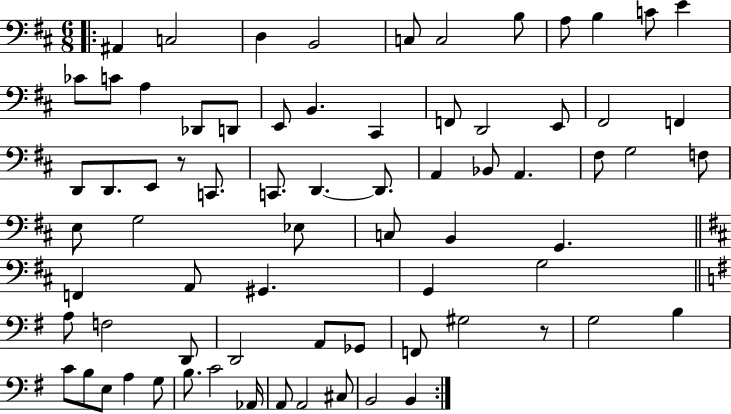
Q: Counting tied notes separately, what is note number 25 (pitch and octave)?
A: D2